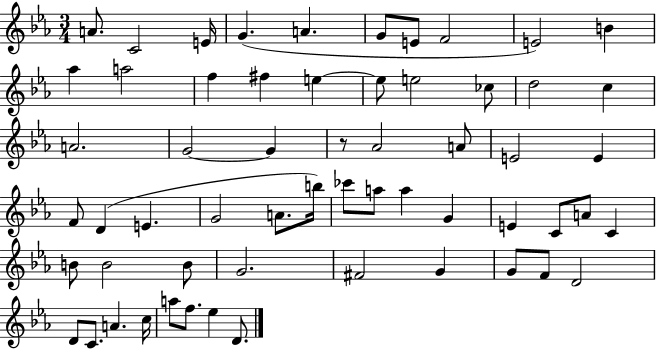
A4/e. C4/h E4/s G4/q. A4/q. G4/e E4/e F4/h E4/h B4/q Ab5/q A5/h F5/q F#5/q E5/q E5/e E5/h Cb5/e D5/h C5/q A4/h. G4/h G4/q R/e Ab4/h A4/e E4/h E4/q F4/e D4/q E4/q. G4/h A4/e. B5/s Cb6/e A5/e A5/q G4/q E4/q C4/e A4/e C4/q B4/e B4/h B4/e G4/h. F#4/h G4/q G4/e F4/e D4/h D4/e C4/e. A4/q. C5/s A5/e F5/e. Eb5/q D4/e.